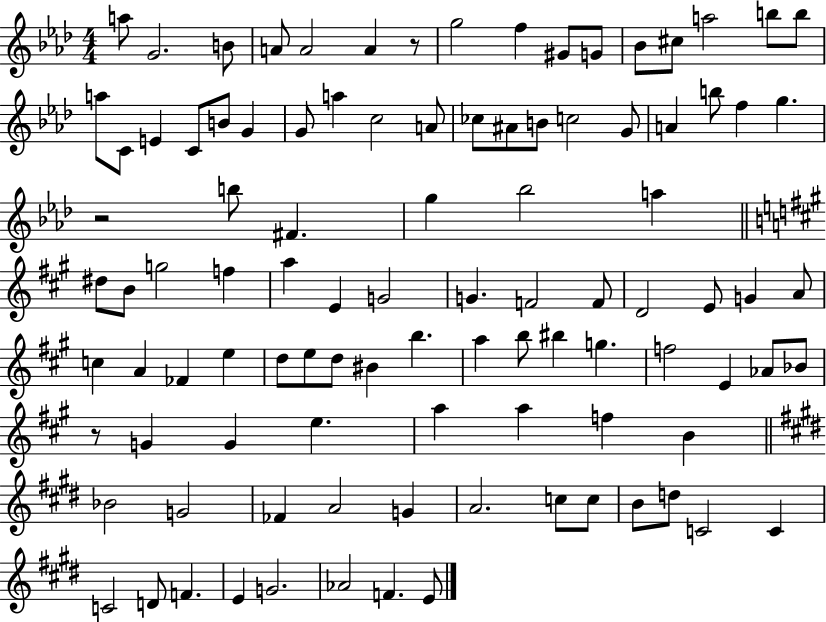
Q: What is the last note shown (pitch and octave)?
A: E4